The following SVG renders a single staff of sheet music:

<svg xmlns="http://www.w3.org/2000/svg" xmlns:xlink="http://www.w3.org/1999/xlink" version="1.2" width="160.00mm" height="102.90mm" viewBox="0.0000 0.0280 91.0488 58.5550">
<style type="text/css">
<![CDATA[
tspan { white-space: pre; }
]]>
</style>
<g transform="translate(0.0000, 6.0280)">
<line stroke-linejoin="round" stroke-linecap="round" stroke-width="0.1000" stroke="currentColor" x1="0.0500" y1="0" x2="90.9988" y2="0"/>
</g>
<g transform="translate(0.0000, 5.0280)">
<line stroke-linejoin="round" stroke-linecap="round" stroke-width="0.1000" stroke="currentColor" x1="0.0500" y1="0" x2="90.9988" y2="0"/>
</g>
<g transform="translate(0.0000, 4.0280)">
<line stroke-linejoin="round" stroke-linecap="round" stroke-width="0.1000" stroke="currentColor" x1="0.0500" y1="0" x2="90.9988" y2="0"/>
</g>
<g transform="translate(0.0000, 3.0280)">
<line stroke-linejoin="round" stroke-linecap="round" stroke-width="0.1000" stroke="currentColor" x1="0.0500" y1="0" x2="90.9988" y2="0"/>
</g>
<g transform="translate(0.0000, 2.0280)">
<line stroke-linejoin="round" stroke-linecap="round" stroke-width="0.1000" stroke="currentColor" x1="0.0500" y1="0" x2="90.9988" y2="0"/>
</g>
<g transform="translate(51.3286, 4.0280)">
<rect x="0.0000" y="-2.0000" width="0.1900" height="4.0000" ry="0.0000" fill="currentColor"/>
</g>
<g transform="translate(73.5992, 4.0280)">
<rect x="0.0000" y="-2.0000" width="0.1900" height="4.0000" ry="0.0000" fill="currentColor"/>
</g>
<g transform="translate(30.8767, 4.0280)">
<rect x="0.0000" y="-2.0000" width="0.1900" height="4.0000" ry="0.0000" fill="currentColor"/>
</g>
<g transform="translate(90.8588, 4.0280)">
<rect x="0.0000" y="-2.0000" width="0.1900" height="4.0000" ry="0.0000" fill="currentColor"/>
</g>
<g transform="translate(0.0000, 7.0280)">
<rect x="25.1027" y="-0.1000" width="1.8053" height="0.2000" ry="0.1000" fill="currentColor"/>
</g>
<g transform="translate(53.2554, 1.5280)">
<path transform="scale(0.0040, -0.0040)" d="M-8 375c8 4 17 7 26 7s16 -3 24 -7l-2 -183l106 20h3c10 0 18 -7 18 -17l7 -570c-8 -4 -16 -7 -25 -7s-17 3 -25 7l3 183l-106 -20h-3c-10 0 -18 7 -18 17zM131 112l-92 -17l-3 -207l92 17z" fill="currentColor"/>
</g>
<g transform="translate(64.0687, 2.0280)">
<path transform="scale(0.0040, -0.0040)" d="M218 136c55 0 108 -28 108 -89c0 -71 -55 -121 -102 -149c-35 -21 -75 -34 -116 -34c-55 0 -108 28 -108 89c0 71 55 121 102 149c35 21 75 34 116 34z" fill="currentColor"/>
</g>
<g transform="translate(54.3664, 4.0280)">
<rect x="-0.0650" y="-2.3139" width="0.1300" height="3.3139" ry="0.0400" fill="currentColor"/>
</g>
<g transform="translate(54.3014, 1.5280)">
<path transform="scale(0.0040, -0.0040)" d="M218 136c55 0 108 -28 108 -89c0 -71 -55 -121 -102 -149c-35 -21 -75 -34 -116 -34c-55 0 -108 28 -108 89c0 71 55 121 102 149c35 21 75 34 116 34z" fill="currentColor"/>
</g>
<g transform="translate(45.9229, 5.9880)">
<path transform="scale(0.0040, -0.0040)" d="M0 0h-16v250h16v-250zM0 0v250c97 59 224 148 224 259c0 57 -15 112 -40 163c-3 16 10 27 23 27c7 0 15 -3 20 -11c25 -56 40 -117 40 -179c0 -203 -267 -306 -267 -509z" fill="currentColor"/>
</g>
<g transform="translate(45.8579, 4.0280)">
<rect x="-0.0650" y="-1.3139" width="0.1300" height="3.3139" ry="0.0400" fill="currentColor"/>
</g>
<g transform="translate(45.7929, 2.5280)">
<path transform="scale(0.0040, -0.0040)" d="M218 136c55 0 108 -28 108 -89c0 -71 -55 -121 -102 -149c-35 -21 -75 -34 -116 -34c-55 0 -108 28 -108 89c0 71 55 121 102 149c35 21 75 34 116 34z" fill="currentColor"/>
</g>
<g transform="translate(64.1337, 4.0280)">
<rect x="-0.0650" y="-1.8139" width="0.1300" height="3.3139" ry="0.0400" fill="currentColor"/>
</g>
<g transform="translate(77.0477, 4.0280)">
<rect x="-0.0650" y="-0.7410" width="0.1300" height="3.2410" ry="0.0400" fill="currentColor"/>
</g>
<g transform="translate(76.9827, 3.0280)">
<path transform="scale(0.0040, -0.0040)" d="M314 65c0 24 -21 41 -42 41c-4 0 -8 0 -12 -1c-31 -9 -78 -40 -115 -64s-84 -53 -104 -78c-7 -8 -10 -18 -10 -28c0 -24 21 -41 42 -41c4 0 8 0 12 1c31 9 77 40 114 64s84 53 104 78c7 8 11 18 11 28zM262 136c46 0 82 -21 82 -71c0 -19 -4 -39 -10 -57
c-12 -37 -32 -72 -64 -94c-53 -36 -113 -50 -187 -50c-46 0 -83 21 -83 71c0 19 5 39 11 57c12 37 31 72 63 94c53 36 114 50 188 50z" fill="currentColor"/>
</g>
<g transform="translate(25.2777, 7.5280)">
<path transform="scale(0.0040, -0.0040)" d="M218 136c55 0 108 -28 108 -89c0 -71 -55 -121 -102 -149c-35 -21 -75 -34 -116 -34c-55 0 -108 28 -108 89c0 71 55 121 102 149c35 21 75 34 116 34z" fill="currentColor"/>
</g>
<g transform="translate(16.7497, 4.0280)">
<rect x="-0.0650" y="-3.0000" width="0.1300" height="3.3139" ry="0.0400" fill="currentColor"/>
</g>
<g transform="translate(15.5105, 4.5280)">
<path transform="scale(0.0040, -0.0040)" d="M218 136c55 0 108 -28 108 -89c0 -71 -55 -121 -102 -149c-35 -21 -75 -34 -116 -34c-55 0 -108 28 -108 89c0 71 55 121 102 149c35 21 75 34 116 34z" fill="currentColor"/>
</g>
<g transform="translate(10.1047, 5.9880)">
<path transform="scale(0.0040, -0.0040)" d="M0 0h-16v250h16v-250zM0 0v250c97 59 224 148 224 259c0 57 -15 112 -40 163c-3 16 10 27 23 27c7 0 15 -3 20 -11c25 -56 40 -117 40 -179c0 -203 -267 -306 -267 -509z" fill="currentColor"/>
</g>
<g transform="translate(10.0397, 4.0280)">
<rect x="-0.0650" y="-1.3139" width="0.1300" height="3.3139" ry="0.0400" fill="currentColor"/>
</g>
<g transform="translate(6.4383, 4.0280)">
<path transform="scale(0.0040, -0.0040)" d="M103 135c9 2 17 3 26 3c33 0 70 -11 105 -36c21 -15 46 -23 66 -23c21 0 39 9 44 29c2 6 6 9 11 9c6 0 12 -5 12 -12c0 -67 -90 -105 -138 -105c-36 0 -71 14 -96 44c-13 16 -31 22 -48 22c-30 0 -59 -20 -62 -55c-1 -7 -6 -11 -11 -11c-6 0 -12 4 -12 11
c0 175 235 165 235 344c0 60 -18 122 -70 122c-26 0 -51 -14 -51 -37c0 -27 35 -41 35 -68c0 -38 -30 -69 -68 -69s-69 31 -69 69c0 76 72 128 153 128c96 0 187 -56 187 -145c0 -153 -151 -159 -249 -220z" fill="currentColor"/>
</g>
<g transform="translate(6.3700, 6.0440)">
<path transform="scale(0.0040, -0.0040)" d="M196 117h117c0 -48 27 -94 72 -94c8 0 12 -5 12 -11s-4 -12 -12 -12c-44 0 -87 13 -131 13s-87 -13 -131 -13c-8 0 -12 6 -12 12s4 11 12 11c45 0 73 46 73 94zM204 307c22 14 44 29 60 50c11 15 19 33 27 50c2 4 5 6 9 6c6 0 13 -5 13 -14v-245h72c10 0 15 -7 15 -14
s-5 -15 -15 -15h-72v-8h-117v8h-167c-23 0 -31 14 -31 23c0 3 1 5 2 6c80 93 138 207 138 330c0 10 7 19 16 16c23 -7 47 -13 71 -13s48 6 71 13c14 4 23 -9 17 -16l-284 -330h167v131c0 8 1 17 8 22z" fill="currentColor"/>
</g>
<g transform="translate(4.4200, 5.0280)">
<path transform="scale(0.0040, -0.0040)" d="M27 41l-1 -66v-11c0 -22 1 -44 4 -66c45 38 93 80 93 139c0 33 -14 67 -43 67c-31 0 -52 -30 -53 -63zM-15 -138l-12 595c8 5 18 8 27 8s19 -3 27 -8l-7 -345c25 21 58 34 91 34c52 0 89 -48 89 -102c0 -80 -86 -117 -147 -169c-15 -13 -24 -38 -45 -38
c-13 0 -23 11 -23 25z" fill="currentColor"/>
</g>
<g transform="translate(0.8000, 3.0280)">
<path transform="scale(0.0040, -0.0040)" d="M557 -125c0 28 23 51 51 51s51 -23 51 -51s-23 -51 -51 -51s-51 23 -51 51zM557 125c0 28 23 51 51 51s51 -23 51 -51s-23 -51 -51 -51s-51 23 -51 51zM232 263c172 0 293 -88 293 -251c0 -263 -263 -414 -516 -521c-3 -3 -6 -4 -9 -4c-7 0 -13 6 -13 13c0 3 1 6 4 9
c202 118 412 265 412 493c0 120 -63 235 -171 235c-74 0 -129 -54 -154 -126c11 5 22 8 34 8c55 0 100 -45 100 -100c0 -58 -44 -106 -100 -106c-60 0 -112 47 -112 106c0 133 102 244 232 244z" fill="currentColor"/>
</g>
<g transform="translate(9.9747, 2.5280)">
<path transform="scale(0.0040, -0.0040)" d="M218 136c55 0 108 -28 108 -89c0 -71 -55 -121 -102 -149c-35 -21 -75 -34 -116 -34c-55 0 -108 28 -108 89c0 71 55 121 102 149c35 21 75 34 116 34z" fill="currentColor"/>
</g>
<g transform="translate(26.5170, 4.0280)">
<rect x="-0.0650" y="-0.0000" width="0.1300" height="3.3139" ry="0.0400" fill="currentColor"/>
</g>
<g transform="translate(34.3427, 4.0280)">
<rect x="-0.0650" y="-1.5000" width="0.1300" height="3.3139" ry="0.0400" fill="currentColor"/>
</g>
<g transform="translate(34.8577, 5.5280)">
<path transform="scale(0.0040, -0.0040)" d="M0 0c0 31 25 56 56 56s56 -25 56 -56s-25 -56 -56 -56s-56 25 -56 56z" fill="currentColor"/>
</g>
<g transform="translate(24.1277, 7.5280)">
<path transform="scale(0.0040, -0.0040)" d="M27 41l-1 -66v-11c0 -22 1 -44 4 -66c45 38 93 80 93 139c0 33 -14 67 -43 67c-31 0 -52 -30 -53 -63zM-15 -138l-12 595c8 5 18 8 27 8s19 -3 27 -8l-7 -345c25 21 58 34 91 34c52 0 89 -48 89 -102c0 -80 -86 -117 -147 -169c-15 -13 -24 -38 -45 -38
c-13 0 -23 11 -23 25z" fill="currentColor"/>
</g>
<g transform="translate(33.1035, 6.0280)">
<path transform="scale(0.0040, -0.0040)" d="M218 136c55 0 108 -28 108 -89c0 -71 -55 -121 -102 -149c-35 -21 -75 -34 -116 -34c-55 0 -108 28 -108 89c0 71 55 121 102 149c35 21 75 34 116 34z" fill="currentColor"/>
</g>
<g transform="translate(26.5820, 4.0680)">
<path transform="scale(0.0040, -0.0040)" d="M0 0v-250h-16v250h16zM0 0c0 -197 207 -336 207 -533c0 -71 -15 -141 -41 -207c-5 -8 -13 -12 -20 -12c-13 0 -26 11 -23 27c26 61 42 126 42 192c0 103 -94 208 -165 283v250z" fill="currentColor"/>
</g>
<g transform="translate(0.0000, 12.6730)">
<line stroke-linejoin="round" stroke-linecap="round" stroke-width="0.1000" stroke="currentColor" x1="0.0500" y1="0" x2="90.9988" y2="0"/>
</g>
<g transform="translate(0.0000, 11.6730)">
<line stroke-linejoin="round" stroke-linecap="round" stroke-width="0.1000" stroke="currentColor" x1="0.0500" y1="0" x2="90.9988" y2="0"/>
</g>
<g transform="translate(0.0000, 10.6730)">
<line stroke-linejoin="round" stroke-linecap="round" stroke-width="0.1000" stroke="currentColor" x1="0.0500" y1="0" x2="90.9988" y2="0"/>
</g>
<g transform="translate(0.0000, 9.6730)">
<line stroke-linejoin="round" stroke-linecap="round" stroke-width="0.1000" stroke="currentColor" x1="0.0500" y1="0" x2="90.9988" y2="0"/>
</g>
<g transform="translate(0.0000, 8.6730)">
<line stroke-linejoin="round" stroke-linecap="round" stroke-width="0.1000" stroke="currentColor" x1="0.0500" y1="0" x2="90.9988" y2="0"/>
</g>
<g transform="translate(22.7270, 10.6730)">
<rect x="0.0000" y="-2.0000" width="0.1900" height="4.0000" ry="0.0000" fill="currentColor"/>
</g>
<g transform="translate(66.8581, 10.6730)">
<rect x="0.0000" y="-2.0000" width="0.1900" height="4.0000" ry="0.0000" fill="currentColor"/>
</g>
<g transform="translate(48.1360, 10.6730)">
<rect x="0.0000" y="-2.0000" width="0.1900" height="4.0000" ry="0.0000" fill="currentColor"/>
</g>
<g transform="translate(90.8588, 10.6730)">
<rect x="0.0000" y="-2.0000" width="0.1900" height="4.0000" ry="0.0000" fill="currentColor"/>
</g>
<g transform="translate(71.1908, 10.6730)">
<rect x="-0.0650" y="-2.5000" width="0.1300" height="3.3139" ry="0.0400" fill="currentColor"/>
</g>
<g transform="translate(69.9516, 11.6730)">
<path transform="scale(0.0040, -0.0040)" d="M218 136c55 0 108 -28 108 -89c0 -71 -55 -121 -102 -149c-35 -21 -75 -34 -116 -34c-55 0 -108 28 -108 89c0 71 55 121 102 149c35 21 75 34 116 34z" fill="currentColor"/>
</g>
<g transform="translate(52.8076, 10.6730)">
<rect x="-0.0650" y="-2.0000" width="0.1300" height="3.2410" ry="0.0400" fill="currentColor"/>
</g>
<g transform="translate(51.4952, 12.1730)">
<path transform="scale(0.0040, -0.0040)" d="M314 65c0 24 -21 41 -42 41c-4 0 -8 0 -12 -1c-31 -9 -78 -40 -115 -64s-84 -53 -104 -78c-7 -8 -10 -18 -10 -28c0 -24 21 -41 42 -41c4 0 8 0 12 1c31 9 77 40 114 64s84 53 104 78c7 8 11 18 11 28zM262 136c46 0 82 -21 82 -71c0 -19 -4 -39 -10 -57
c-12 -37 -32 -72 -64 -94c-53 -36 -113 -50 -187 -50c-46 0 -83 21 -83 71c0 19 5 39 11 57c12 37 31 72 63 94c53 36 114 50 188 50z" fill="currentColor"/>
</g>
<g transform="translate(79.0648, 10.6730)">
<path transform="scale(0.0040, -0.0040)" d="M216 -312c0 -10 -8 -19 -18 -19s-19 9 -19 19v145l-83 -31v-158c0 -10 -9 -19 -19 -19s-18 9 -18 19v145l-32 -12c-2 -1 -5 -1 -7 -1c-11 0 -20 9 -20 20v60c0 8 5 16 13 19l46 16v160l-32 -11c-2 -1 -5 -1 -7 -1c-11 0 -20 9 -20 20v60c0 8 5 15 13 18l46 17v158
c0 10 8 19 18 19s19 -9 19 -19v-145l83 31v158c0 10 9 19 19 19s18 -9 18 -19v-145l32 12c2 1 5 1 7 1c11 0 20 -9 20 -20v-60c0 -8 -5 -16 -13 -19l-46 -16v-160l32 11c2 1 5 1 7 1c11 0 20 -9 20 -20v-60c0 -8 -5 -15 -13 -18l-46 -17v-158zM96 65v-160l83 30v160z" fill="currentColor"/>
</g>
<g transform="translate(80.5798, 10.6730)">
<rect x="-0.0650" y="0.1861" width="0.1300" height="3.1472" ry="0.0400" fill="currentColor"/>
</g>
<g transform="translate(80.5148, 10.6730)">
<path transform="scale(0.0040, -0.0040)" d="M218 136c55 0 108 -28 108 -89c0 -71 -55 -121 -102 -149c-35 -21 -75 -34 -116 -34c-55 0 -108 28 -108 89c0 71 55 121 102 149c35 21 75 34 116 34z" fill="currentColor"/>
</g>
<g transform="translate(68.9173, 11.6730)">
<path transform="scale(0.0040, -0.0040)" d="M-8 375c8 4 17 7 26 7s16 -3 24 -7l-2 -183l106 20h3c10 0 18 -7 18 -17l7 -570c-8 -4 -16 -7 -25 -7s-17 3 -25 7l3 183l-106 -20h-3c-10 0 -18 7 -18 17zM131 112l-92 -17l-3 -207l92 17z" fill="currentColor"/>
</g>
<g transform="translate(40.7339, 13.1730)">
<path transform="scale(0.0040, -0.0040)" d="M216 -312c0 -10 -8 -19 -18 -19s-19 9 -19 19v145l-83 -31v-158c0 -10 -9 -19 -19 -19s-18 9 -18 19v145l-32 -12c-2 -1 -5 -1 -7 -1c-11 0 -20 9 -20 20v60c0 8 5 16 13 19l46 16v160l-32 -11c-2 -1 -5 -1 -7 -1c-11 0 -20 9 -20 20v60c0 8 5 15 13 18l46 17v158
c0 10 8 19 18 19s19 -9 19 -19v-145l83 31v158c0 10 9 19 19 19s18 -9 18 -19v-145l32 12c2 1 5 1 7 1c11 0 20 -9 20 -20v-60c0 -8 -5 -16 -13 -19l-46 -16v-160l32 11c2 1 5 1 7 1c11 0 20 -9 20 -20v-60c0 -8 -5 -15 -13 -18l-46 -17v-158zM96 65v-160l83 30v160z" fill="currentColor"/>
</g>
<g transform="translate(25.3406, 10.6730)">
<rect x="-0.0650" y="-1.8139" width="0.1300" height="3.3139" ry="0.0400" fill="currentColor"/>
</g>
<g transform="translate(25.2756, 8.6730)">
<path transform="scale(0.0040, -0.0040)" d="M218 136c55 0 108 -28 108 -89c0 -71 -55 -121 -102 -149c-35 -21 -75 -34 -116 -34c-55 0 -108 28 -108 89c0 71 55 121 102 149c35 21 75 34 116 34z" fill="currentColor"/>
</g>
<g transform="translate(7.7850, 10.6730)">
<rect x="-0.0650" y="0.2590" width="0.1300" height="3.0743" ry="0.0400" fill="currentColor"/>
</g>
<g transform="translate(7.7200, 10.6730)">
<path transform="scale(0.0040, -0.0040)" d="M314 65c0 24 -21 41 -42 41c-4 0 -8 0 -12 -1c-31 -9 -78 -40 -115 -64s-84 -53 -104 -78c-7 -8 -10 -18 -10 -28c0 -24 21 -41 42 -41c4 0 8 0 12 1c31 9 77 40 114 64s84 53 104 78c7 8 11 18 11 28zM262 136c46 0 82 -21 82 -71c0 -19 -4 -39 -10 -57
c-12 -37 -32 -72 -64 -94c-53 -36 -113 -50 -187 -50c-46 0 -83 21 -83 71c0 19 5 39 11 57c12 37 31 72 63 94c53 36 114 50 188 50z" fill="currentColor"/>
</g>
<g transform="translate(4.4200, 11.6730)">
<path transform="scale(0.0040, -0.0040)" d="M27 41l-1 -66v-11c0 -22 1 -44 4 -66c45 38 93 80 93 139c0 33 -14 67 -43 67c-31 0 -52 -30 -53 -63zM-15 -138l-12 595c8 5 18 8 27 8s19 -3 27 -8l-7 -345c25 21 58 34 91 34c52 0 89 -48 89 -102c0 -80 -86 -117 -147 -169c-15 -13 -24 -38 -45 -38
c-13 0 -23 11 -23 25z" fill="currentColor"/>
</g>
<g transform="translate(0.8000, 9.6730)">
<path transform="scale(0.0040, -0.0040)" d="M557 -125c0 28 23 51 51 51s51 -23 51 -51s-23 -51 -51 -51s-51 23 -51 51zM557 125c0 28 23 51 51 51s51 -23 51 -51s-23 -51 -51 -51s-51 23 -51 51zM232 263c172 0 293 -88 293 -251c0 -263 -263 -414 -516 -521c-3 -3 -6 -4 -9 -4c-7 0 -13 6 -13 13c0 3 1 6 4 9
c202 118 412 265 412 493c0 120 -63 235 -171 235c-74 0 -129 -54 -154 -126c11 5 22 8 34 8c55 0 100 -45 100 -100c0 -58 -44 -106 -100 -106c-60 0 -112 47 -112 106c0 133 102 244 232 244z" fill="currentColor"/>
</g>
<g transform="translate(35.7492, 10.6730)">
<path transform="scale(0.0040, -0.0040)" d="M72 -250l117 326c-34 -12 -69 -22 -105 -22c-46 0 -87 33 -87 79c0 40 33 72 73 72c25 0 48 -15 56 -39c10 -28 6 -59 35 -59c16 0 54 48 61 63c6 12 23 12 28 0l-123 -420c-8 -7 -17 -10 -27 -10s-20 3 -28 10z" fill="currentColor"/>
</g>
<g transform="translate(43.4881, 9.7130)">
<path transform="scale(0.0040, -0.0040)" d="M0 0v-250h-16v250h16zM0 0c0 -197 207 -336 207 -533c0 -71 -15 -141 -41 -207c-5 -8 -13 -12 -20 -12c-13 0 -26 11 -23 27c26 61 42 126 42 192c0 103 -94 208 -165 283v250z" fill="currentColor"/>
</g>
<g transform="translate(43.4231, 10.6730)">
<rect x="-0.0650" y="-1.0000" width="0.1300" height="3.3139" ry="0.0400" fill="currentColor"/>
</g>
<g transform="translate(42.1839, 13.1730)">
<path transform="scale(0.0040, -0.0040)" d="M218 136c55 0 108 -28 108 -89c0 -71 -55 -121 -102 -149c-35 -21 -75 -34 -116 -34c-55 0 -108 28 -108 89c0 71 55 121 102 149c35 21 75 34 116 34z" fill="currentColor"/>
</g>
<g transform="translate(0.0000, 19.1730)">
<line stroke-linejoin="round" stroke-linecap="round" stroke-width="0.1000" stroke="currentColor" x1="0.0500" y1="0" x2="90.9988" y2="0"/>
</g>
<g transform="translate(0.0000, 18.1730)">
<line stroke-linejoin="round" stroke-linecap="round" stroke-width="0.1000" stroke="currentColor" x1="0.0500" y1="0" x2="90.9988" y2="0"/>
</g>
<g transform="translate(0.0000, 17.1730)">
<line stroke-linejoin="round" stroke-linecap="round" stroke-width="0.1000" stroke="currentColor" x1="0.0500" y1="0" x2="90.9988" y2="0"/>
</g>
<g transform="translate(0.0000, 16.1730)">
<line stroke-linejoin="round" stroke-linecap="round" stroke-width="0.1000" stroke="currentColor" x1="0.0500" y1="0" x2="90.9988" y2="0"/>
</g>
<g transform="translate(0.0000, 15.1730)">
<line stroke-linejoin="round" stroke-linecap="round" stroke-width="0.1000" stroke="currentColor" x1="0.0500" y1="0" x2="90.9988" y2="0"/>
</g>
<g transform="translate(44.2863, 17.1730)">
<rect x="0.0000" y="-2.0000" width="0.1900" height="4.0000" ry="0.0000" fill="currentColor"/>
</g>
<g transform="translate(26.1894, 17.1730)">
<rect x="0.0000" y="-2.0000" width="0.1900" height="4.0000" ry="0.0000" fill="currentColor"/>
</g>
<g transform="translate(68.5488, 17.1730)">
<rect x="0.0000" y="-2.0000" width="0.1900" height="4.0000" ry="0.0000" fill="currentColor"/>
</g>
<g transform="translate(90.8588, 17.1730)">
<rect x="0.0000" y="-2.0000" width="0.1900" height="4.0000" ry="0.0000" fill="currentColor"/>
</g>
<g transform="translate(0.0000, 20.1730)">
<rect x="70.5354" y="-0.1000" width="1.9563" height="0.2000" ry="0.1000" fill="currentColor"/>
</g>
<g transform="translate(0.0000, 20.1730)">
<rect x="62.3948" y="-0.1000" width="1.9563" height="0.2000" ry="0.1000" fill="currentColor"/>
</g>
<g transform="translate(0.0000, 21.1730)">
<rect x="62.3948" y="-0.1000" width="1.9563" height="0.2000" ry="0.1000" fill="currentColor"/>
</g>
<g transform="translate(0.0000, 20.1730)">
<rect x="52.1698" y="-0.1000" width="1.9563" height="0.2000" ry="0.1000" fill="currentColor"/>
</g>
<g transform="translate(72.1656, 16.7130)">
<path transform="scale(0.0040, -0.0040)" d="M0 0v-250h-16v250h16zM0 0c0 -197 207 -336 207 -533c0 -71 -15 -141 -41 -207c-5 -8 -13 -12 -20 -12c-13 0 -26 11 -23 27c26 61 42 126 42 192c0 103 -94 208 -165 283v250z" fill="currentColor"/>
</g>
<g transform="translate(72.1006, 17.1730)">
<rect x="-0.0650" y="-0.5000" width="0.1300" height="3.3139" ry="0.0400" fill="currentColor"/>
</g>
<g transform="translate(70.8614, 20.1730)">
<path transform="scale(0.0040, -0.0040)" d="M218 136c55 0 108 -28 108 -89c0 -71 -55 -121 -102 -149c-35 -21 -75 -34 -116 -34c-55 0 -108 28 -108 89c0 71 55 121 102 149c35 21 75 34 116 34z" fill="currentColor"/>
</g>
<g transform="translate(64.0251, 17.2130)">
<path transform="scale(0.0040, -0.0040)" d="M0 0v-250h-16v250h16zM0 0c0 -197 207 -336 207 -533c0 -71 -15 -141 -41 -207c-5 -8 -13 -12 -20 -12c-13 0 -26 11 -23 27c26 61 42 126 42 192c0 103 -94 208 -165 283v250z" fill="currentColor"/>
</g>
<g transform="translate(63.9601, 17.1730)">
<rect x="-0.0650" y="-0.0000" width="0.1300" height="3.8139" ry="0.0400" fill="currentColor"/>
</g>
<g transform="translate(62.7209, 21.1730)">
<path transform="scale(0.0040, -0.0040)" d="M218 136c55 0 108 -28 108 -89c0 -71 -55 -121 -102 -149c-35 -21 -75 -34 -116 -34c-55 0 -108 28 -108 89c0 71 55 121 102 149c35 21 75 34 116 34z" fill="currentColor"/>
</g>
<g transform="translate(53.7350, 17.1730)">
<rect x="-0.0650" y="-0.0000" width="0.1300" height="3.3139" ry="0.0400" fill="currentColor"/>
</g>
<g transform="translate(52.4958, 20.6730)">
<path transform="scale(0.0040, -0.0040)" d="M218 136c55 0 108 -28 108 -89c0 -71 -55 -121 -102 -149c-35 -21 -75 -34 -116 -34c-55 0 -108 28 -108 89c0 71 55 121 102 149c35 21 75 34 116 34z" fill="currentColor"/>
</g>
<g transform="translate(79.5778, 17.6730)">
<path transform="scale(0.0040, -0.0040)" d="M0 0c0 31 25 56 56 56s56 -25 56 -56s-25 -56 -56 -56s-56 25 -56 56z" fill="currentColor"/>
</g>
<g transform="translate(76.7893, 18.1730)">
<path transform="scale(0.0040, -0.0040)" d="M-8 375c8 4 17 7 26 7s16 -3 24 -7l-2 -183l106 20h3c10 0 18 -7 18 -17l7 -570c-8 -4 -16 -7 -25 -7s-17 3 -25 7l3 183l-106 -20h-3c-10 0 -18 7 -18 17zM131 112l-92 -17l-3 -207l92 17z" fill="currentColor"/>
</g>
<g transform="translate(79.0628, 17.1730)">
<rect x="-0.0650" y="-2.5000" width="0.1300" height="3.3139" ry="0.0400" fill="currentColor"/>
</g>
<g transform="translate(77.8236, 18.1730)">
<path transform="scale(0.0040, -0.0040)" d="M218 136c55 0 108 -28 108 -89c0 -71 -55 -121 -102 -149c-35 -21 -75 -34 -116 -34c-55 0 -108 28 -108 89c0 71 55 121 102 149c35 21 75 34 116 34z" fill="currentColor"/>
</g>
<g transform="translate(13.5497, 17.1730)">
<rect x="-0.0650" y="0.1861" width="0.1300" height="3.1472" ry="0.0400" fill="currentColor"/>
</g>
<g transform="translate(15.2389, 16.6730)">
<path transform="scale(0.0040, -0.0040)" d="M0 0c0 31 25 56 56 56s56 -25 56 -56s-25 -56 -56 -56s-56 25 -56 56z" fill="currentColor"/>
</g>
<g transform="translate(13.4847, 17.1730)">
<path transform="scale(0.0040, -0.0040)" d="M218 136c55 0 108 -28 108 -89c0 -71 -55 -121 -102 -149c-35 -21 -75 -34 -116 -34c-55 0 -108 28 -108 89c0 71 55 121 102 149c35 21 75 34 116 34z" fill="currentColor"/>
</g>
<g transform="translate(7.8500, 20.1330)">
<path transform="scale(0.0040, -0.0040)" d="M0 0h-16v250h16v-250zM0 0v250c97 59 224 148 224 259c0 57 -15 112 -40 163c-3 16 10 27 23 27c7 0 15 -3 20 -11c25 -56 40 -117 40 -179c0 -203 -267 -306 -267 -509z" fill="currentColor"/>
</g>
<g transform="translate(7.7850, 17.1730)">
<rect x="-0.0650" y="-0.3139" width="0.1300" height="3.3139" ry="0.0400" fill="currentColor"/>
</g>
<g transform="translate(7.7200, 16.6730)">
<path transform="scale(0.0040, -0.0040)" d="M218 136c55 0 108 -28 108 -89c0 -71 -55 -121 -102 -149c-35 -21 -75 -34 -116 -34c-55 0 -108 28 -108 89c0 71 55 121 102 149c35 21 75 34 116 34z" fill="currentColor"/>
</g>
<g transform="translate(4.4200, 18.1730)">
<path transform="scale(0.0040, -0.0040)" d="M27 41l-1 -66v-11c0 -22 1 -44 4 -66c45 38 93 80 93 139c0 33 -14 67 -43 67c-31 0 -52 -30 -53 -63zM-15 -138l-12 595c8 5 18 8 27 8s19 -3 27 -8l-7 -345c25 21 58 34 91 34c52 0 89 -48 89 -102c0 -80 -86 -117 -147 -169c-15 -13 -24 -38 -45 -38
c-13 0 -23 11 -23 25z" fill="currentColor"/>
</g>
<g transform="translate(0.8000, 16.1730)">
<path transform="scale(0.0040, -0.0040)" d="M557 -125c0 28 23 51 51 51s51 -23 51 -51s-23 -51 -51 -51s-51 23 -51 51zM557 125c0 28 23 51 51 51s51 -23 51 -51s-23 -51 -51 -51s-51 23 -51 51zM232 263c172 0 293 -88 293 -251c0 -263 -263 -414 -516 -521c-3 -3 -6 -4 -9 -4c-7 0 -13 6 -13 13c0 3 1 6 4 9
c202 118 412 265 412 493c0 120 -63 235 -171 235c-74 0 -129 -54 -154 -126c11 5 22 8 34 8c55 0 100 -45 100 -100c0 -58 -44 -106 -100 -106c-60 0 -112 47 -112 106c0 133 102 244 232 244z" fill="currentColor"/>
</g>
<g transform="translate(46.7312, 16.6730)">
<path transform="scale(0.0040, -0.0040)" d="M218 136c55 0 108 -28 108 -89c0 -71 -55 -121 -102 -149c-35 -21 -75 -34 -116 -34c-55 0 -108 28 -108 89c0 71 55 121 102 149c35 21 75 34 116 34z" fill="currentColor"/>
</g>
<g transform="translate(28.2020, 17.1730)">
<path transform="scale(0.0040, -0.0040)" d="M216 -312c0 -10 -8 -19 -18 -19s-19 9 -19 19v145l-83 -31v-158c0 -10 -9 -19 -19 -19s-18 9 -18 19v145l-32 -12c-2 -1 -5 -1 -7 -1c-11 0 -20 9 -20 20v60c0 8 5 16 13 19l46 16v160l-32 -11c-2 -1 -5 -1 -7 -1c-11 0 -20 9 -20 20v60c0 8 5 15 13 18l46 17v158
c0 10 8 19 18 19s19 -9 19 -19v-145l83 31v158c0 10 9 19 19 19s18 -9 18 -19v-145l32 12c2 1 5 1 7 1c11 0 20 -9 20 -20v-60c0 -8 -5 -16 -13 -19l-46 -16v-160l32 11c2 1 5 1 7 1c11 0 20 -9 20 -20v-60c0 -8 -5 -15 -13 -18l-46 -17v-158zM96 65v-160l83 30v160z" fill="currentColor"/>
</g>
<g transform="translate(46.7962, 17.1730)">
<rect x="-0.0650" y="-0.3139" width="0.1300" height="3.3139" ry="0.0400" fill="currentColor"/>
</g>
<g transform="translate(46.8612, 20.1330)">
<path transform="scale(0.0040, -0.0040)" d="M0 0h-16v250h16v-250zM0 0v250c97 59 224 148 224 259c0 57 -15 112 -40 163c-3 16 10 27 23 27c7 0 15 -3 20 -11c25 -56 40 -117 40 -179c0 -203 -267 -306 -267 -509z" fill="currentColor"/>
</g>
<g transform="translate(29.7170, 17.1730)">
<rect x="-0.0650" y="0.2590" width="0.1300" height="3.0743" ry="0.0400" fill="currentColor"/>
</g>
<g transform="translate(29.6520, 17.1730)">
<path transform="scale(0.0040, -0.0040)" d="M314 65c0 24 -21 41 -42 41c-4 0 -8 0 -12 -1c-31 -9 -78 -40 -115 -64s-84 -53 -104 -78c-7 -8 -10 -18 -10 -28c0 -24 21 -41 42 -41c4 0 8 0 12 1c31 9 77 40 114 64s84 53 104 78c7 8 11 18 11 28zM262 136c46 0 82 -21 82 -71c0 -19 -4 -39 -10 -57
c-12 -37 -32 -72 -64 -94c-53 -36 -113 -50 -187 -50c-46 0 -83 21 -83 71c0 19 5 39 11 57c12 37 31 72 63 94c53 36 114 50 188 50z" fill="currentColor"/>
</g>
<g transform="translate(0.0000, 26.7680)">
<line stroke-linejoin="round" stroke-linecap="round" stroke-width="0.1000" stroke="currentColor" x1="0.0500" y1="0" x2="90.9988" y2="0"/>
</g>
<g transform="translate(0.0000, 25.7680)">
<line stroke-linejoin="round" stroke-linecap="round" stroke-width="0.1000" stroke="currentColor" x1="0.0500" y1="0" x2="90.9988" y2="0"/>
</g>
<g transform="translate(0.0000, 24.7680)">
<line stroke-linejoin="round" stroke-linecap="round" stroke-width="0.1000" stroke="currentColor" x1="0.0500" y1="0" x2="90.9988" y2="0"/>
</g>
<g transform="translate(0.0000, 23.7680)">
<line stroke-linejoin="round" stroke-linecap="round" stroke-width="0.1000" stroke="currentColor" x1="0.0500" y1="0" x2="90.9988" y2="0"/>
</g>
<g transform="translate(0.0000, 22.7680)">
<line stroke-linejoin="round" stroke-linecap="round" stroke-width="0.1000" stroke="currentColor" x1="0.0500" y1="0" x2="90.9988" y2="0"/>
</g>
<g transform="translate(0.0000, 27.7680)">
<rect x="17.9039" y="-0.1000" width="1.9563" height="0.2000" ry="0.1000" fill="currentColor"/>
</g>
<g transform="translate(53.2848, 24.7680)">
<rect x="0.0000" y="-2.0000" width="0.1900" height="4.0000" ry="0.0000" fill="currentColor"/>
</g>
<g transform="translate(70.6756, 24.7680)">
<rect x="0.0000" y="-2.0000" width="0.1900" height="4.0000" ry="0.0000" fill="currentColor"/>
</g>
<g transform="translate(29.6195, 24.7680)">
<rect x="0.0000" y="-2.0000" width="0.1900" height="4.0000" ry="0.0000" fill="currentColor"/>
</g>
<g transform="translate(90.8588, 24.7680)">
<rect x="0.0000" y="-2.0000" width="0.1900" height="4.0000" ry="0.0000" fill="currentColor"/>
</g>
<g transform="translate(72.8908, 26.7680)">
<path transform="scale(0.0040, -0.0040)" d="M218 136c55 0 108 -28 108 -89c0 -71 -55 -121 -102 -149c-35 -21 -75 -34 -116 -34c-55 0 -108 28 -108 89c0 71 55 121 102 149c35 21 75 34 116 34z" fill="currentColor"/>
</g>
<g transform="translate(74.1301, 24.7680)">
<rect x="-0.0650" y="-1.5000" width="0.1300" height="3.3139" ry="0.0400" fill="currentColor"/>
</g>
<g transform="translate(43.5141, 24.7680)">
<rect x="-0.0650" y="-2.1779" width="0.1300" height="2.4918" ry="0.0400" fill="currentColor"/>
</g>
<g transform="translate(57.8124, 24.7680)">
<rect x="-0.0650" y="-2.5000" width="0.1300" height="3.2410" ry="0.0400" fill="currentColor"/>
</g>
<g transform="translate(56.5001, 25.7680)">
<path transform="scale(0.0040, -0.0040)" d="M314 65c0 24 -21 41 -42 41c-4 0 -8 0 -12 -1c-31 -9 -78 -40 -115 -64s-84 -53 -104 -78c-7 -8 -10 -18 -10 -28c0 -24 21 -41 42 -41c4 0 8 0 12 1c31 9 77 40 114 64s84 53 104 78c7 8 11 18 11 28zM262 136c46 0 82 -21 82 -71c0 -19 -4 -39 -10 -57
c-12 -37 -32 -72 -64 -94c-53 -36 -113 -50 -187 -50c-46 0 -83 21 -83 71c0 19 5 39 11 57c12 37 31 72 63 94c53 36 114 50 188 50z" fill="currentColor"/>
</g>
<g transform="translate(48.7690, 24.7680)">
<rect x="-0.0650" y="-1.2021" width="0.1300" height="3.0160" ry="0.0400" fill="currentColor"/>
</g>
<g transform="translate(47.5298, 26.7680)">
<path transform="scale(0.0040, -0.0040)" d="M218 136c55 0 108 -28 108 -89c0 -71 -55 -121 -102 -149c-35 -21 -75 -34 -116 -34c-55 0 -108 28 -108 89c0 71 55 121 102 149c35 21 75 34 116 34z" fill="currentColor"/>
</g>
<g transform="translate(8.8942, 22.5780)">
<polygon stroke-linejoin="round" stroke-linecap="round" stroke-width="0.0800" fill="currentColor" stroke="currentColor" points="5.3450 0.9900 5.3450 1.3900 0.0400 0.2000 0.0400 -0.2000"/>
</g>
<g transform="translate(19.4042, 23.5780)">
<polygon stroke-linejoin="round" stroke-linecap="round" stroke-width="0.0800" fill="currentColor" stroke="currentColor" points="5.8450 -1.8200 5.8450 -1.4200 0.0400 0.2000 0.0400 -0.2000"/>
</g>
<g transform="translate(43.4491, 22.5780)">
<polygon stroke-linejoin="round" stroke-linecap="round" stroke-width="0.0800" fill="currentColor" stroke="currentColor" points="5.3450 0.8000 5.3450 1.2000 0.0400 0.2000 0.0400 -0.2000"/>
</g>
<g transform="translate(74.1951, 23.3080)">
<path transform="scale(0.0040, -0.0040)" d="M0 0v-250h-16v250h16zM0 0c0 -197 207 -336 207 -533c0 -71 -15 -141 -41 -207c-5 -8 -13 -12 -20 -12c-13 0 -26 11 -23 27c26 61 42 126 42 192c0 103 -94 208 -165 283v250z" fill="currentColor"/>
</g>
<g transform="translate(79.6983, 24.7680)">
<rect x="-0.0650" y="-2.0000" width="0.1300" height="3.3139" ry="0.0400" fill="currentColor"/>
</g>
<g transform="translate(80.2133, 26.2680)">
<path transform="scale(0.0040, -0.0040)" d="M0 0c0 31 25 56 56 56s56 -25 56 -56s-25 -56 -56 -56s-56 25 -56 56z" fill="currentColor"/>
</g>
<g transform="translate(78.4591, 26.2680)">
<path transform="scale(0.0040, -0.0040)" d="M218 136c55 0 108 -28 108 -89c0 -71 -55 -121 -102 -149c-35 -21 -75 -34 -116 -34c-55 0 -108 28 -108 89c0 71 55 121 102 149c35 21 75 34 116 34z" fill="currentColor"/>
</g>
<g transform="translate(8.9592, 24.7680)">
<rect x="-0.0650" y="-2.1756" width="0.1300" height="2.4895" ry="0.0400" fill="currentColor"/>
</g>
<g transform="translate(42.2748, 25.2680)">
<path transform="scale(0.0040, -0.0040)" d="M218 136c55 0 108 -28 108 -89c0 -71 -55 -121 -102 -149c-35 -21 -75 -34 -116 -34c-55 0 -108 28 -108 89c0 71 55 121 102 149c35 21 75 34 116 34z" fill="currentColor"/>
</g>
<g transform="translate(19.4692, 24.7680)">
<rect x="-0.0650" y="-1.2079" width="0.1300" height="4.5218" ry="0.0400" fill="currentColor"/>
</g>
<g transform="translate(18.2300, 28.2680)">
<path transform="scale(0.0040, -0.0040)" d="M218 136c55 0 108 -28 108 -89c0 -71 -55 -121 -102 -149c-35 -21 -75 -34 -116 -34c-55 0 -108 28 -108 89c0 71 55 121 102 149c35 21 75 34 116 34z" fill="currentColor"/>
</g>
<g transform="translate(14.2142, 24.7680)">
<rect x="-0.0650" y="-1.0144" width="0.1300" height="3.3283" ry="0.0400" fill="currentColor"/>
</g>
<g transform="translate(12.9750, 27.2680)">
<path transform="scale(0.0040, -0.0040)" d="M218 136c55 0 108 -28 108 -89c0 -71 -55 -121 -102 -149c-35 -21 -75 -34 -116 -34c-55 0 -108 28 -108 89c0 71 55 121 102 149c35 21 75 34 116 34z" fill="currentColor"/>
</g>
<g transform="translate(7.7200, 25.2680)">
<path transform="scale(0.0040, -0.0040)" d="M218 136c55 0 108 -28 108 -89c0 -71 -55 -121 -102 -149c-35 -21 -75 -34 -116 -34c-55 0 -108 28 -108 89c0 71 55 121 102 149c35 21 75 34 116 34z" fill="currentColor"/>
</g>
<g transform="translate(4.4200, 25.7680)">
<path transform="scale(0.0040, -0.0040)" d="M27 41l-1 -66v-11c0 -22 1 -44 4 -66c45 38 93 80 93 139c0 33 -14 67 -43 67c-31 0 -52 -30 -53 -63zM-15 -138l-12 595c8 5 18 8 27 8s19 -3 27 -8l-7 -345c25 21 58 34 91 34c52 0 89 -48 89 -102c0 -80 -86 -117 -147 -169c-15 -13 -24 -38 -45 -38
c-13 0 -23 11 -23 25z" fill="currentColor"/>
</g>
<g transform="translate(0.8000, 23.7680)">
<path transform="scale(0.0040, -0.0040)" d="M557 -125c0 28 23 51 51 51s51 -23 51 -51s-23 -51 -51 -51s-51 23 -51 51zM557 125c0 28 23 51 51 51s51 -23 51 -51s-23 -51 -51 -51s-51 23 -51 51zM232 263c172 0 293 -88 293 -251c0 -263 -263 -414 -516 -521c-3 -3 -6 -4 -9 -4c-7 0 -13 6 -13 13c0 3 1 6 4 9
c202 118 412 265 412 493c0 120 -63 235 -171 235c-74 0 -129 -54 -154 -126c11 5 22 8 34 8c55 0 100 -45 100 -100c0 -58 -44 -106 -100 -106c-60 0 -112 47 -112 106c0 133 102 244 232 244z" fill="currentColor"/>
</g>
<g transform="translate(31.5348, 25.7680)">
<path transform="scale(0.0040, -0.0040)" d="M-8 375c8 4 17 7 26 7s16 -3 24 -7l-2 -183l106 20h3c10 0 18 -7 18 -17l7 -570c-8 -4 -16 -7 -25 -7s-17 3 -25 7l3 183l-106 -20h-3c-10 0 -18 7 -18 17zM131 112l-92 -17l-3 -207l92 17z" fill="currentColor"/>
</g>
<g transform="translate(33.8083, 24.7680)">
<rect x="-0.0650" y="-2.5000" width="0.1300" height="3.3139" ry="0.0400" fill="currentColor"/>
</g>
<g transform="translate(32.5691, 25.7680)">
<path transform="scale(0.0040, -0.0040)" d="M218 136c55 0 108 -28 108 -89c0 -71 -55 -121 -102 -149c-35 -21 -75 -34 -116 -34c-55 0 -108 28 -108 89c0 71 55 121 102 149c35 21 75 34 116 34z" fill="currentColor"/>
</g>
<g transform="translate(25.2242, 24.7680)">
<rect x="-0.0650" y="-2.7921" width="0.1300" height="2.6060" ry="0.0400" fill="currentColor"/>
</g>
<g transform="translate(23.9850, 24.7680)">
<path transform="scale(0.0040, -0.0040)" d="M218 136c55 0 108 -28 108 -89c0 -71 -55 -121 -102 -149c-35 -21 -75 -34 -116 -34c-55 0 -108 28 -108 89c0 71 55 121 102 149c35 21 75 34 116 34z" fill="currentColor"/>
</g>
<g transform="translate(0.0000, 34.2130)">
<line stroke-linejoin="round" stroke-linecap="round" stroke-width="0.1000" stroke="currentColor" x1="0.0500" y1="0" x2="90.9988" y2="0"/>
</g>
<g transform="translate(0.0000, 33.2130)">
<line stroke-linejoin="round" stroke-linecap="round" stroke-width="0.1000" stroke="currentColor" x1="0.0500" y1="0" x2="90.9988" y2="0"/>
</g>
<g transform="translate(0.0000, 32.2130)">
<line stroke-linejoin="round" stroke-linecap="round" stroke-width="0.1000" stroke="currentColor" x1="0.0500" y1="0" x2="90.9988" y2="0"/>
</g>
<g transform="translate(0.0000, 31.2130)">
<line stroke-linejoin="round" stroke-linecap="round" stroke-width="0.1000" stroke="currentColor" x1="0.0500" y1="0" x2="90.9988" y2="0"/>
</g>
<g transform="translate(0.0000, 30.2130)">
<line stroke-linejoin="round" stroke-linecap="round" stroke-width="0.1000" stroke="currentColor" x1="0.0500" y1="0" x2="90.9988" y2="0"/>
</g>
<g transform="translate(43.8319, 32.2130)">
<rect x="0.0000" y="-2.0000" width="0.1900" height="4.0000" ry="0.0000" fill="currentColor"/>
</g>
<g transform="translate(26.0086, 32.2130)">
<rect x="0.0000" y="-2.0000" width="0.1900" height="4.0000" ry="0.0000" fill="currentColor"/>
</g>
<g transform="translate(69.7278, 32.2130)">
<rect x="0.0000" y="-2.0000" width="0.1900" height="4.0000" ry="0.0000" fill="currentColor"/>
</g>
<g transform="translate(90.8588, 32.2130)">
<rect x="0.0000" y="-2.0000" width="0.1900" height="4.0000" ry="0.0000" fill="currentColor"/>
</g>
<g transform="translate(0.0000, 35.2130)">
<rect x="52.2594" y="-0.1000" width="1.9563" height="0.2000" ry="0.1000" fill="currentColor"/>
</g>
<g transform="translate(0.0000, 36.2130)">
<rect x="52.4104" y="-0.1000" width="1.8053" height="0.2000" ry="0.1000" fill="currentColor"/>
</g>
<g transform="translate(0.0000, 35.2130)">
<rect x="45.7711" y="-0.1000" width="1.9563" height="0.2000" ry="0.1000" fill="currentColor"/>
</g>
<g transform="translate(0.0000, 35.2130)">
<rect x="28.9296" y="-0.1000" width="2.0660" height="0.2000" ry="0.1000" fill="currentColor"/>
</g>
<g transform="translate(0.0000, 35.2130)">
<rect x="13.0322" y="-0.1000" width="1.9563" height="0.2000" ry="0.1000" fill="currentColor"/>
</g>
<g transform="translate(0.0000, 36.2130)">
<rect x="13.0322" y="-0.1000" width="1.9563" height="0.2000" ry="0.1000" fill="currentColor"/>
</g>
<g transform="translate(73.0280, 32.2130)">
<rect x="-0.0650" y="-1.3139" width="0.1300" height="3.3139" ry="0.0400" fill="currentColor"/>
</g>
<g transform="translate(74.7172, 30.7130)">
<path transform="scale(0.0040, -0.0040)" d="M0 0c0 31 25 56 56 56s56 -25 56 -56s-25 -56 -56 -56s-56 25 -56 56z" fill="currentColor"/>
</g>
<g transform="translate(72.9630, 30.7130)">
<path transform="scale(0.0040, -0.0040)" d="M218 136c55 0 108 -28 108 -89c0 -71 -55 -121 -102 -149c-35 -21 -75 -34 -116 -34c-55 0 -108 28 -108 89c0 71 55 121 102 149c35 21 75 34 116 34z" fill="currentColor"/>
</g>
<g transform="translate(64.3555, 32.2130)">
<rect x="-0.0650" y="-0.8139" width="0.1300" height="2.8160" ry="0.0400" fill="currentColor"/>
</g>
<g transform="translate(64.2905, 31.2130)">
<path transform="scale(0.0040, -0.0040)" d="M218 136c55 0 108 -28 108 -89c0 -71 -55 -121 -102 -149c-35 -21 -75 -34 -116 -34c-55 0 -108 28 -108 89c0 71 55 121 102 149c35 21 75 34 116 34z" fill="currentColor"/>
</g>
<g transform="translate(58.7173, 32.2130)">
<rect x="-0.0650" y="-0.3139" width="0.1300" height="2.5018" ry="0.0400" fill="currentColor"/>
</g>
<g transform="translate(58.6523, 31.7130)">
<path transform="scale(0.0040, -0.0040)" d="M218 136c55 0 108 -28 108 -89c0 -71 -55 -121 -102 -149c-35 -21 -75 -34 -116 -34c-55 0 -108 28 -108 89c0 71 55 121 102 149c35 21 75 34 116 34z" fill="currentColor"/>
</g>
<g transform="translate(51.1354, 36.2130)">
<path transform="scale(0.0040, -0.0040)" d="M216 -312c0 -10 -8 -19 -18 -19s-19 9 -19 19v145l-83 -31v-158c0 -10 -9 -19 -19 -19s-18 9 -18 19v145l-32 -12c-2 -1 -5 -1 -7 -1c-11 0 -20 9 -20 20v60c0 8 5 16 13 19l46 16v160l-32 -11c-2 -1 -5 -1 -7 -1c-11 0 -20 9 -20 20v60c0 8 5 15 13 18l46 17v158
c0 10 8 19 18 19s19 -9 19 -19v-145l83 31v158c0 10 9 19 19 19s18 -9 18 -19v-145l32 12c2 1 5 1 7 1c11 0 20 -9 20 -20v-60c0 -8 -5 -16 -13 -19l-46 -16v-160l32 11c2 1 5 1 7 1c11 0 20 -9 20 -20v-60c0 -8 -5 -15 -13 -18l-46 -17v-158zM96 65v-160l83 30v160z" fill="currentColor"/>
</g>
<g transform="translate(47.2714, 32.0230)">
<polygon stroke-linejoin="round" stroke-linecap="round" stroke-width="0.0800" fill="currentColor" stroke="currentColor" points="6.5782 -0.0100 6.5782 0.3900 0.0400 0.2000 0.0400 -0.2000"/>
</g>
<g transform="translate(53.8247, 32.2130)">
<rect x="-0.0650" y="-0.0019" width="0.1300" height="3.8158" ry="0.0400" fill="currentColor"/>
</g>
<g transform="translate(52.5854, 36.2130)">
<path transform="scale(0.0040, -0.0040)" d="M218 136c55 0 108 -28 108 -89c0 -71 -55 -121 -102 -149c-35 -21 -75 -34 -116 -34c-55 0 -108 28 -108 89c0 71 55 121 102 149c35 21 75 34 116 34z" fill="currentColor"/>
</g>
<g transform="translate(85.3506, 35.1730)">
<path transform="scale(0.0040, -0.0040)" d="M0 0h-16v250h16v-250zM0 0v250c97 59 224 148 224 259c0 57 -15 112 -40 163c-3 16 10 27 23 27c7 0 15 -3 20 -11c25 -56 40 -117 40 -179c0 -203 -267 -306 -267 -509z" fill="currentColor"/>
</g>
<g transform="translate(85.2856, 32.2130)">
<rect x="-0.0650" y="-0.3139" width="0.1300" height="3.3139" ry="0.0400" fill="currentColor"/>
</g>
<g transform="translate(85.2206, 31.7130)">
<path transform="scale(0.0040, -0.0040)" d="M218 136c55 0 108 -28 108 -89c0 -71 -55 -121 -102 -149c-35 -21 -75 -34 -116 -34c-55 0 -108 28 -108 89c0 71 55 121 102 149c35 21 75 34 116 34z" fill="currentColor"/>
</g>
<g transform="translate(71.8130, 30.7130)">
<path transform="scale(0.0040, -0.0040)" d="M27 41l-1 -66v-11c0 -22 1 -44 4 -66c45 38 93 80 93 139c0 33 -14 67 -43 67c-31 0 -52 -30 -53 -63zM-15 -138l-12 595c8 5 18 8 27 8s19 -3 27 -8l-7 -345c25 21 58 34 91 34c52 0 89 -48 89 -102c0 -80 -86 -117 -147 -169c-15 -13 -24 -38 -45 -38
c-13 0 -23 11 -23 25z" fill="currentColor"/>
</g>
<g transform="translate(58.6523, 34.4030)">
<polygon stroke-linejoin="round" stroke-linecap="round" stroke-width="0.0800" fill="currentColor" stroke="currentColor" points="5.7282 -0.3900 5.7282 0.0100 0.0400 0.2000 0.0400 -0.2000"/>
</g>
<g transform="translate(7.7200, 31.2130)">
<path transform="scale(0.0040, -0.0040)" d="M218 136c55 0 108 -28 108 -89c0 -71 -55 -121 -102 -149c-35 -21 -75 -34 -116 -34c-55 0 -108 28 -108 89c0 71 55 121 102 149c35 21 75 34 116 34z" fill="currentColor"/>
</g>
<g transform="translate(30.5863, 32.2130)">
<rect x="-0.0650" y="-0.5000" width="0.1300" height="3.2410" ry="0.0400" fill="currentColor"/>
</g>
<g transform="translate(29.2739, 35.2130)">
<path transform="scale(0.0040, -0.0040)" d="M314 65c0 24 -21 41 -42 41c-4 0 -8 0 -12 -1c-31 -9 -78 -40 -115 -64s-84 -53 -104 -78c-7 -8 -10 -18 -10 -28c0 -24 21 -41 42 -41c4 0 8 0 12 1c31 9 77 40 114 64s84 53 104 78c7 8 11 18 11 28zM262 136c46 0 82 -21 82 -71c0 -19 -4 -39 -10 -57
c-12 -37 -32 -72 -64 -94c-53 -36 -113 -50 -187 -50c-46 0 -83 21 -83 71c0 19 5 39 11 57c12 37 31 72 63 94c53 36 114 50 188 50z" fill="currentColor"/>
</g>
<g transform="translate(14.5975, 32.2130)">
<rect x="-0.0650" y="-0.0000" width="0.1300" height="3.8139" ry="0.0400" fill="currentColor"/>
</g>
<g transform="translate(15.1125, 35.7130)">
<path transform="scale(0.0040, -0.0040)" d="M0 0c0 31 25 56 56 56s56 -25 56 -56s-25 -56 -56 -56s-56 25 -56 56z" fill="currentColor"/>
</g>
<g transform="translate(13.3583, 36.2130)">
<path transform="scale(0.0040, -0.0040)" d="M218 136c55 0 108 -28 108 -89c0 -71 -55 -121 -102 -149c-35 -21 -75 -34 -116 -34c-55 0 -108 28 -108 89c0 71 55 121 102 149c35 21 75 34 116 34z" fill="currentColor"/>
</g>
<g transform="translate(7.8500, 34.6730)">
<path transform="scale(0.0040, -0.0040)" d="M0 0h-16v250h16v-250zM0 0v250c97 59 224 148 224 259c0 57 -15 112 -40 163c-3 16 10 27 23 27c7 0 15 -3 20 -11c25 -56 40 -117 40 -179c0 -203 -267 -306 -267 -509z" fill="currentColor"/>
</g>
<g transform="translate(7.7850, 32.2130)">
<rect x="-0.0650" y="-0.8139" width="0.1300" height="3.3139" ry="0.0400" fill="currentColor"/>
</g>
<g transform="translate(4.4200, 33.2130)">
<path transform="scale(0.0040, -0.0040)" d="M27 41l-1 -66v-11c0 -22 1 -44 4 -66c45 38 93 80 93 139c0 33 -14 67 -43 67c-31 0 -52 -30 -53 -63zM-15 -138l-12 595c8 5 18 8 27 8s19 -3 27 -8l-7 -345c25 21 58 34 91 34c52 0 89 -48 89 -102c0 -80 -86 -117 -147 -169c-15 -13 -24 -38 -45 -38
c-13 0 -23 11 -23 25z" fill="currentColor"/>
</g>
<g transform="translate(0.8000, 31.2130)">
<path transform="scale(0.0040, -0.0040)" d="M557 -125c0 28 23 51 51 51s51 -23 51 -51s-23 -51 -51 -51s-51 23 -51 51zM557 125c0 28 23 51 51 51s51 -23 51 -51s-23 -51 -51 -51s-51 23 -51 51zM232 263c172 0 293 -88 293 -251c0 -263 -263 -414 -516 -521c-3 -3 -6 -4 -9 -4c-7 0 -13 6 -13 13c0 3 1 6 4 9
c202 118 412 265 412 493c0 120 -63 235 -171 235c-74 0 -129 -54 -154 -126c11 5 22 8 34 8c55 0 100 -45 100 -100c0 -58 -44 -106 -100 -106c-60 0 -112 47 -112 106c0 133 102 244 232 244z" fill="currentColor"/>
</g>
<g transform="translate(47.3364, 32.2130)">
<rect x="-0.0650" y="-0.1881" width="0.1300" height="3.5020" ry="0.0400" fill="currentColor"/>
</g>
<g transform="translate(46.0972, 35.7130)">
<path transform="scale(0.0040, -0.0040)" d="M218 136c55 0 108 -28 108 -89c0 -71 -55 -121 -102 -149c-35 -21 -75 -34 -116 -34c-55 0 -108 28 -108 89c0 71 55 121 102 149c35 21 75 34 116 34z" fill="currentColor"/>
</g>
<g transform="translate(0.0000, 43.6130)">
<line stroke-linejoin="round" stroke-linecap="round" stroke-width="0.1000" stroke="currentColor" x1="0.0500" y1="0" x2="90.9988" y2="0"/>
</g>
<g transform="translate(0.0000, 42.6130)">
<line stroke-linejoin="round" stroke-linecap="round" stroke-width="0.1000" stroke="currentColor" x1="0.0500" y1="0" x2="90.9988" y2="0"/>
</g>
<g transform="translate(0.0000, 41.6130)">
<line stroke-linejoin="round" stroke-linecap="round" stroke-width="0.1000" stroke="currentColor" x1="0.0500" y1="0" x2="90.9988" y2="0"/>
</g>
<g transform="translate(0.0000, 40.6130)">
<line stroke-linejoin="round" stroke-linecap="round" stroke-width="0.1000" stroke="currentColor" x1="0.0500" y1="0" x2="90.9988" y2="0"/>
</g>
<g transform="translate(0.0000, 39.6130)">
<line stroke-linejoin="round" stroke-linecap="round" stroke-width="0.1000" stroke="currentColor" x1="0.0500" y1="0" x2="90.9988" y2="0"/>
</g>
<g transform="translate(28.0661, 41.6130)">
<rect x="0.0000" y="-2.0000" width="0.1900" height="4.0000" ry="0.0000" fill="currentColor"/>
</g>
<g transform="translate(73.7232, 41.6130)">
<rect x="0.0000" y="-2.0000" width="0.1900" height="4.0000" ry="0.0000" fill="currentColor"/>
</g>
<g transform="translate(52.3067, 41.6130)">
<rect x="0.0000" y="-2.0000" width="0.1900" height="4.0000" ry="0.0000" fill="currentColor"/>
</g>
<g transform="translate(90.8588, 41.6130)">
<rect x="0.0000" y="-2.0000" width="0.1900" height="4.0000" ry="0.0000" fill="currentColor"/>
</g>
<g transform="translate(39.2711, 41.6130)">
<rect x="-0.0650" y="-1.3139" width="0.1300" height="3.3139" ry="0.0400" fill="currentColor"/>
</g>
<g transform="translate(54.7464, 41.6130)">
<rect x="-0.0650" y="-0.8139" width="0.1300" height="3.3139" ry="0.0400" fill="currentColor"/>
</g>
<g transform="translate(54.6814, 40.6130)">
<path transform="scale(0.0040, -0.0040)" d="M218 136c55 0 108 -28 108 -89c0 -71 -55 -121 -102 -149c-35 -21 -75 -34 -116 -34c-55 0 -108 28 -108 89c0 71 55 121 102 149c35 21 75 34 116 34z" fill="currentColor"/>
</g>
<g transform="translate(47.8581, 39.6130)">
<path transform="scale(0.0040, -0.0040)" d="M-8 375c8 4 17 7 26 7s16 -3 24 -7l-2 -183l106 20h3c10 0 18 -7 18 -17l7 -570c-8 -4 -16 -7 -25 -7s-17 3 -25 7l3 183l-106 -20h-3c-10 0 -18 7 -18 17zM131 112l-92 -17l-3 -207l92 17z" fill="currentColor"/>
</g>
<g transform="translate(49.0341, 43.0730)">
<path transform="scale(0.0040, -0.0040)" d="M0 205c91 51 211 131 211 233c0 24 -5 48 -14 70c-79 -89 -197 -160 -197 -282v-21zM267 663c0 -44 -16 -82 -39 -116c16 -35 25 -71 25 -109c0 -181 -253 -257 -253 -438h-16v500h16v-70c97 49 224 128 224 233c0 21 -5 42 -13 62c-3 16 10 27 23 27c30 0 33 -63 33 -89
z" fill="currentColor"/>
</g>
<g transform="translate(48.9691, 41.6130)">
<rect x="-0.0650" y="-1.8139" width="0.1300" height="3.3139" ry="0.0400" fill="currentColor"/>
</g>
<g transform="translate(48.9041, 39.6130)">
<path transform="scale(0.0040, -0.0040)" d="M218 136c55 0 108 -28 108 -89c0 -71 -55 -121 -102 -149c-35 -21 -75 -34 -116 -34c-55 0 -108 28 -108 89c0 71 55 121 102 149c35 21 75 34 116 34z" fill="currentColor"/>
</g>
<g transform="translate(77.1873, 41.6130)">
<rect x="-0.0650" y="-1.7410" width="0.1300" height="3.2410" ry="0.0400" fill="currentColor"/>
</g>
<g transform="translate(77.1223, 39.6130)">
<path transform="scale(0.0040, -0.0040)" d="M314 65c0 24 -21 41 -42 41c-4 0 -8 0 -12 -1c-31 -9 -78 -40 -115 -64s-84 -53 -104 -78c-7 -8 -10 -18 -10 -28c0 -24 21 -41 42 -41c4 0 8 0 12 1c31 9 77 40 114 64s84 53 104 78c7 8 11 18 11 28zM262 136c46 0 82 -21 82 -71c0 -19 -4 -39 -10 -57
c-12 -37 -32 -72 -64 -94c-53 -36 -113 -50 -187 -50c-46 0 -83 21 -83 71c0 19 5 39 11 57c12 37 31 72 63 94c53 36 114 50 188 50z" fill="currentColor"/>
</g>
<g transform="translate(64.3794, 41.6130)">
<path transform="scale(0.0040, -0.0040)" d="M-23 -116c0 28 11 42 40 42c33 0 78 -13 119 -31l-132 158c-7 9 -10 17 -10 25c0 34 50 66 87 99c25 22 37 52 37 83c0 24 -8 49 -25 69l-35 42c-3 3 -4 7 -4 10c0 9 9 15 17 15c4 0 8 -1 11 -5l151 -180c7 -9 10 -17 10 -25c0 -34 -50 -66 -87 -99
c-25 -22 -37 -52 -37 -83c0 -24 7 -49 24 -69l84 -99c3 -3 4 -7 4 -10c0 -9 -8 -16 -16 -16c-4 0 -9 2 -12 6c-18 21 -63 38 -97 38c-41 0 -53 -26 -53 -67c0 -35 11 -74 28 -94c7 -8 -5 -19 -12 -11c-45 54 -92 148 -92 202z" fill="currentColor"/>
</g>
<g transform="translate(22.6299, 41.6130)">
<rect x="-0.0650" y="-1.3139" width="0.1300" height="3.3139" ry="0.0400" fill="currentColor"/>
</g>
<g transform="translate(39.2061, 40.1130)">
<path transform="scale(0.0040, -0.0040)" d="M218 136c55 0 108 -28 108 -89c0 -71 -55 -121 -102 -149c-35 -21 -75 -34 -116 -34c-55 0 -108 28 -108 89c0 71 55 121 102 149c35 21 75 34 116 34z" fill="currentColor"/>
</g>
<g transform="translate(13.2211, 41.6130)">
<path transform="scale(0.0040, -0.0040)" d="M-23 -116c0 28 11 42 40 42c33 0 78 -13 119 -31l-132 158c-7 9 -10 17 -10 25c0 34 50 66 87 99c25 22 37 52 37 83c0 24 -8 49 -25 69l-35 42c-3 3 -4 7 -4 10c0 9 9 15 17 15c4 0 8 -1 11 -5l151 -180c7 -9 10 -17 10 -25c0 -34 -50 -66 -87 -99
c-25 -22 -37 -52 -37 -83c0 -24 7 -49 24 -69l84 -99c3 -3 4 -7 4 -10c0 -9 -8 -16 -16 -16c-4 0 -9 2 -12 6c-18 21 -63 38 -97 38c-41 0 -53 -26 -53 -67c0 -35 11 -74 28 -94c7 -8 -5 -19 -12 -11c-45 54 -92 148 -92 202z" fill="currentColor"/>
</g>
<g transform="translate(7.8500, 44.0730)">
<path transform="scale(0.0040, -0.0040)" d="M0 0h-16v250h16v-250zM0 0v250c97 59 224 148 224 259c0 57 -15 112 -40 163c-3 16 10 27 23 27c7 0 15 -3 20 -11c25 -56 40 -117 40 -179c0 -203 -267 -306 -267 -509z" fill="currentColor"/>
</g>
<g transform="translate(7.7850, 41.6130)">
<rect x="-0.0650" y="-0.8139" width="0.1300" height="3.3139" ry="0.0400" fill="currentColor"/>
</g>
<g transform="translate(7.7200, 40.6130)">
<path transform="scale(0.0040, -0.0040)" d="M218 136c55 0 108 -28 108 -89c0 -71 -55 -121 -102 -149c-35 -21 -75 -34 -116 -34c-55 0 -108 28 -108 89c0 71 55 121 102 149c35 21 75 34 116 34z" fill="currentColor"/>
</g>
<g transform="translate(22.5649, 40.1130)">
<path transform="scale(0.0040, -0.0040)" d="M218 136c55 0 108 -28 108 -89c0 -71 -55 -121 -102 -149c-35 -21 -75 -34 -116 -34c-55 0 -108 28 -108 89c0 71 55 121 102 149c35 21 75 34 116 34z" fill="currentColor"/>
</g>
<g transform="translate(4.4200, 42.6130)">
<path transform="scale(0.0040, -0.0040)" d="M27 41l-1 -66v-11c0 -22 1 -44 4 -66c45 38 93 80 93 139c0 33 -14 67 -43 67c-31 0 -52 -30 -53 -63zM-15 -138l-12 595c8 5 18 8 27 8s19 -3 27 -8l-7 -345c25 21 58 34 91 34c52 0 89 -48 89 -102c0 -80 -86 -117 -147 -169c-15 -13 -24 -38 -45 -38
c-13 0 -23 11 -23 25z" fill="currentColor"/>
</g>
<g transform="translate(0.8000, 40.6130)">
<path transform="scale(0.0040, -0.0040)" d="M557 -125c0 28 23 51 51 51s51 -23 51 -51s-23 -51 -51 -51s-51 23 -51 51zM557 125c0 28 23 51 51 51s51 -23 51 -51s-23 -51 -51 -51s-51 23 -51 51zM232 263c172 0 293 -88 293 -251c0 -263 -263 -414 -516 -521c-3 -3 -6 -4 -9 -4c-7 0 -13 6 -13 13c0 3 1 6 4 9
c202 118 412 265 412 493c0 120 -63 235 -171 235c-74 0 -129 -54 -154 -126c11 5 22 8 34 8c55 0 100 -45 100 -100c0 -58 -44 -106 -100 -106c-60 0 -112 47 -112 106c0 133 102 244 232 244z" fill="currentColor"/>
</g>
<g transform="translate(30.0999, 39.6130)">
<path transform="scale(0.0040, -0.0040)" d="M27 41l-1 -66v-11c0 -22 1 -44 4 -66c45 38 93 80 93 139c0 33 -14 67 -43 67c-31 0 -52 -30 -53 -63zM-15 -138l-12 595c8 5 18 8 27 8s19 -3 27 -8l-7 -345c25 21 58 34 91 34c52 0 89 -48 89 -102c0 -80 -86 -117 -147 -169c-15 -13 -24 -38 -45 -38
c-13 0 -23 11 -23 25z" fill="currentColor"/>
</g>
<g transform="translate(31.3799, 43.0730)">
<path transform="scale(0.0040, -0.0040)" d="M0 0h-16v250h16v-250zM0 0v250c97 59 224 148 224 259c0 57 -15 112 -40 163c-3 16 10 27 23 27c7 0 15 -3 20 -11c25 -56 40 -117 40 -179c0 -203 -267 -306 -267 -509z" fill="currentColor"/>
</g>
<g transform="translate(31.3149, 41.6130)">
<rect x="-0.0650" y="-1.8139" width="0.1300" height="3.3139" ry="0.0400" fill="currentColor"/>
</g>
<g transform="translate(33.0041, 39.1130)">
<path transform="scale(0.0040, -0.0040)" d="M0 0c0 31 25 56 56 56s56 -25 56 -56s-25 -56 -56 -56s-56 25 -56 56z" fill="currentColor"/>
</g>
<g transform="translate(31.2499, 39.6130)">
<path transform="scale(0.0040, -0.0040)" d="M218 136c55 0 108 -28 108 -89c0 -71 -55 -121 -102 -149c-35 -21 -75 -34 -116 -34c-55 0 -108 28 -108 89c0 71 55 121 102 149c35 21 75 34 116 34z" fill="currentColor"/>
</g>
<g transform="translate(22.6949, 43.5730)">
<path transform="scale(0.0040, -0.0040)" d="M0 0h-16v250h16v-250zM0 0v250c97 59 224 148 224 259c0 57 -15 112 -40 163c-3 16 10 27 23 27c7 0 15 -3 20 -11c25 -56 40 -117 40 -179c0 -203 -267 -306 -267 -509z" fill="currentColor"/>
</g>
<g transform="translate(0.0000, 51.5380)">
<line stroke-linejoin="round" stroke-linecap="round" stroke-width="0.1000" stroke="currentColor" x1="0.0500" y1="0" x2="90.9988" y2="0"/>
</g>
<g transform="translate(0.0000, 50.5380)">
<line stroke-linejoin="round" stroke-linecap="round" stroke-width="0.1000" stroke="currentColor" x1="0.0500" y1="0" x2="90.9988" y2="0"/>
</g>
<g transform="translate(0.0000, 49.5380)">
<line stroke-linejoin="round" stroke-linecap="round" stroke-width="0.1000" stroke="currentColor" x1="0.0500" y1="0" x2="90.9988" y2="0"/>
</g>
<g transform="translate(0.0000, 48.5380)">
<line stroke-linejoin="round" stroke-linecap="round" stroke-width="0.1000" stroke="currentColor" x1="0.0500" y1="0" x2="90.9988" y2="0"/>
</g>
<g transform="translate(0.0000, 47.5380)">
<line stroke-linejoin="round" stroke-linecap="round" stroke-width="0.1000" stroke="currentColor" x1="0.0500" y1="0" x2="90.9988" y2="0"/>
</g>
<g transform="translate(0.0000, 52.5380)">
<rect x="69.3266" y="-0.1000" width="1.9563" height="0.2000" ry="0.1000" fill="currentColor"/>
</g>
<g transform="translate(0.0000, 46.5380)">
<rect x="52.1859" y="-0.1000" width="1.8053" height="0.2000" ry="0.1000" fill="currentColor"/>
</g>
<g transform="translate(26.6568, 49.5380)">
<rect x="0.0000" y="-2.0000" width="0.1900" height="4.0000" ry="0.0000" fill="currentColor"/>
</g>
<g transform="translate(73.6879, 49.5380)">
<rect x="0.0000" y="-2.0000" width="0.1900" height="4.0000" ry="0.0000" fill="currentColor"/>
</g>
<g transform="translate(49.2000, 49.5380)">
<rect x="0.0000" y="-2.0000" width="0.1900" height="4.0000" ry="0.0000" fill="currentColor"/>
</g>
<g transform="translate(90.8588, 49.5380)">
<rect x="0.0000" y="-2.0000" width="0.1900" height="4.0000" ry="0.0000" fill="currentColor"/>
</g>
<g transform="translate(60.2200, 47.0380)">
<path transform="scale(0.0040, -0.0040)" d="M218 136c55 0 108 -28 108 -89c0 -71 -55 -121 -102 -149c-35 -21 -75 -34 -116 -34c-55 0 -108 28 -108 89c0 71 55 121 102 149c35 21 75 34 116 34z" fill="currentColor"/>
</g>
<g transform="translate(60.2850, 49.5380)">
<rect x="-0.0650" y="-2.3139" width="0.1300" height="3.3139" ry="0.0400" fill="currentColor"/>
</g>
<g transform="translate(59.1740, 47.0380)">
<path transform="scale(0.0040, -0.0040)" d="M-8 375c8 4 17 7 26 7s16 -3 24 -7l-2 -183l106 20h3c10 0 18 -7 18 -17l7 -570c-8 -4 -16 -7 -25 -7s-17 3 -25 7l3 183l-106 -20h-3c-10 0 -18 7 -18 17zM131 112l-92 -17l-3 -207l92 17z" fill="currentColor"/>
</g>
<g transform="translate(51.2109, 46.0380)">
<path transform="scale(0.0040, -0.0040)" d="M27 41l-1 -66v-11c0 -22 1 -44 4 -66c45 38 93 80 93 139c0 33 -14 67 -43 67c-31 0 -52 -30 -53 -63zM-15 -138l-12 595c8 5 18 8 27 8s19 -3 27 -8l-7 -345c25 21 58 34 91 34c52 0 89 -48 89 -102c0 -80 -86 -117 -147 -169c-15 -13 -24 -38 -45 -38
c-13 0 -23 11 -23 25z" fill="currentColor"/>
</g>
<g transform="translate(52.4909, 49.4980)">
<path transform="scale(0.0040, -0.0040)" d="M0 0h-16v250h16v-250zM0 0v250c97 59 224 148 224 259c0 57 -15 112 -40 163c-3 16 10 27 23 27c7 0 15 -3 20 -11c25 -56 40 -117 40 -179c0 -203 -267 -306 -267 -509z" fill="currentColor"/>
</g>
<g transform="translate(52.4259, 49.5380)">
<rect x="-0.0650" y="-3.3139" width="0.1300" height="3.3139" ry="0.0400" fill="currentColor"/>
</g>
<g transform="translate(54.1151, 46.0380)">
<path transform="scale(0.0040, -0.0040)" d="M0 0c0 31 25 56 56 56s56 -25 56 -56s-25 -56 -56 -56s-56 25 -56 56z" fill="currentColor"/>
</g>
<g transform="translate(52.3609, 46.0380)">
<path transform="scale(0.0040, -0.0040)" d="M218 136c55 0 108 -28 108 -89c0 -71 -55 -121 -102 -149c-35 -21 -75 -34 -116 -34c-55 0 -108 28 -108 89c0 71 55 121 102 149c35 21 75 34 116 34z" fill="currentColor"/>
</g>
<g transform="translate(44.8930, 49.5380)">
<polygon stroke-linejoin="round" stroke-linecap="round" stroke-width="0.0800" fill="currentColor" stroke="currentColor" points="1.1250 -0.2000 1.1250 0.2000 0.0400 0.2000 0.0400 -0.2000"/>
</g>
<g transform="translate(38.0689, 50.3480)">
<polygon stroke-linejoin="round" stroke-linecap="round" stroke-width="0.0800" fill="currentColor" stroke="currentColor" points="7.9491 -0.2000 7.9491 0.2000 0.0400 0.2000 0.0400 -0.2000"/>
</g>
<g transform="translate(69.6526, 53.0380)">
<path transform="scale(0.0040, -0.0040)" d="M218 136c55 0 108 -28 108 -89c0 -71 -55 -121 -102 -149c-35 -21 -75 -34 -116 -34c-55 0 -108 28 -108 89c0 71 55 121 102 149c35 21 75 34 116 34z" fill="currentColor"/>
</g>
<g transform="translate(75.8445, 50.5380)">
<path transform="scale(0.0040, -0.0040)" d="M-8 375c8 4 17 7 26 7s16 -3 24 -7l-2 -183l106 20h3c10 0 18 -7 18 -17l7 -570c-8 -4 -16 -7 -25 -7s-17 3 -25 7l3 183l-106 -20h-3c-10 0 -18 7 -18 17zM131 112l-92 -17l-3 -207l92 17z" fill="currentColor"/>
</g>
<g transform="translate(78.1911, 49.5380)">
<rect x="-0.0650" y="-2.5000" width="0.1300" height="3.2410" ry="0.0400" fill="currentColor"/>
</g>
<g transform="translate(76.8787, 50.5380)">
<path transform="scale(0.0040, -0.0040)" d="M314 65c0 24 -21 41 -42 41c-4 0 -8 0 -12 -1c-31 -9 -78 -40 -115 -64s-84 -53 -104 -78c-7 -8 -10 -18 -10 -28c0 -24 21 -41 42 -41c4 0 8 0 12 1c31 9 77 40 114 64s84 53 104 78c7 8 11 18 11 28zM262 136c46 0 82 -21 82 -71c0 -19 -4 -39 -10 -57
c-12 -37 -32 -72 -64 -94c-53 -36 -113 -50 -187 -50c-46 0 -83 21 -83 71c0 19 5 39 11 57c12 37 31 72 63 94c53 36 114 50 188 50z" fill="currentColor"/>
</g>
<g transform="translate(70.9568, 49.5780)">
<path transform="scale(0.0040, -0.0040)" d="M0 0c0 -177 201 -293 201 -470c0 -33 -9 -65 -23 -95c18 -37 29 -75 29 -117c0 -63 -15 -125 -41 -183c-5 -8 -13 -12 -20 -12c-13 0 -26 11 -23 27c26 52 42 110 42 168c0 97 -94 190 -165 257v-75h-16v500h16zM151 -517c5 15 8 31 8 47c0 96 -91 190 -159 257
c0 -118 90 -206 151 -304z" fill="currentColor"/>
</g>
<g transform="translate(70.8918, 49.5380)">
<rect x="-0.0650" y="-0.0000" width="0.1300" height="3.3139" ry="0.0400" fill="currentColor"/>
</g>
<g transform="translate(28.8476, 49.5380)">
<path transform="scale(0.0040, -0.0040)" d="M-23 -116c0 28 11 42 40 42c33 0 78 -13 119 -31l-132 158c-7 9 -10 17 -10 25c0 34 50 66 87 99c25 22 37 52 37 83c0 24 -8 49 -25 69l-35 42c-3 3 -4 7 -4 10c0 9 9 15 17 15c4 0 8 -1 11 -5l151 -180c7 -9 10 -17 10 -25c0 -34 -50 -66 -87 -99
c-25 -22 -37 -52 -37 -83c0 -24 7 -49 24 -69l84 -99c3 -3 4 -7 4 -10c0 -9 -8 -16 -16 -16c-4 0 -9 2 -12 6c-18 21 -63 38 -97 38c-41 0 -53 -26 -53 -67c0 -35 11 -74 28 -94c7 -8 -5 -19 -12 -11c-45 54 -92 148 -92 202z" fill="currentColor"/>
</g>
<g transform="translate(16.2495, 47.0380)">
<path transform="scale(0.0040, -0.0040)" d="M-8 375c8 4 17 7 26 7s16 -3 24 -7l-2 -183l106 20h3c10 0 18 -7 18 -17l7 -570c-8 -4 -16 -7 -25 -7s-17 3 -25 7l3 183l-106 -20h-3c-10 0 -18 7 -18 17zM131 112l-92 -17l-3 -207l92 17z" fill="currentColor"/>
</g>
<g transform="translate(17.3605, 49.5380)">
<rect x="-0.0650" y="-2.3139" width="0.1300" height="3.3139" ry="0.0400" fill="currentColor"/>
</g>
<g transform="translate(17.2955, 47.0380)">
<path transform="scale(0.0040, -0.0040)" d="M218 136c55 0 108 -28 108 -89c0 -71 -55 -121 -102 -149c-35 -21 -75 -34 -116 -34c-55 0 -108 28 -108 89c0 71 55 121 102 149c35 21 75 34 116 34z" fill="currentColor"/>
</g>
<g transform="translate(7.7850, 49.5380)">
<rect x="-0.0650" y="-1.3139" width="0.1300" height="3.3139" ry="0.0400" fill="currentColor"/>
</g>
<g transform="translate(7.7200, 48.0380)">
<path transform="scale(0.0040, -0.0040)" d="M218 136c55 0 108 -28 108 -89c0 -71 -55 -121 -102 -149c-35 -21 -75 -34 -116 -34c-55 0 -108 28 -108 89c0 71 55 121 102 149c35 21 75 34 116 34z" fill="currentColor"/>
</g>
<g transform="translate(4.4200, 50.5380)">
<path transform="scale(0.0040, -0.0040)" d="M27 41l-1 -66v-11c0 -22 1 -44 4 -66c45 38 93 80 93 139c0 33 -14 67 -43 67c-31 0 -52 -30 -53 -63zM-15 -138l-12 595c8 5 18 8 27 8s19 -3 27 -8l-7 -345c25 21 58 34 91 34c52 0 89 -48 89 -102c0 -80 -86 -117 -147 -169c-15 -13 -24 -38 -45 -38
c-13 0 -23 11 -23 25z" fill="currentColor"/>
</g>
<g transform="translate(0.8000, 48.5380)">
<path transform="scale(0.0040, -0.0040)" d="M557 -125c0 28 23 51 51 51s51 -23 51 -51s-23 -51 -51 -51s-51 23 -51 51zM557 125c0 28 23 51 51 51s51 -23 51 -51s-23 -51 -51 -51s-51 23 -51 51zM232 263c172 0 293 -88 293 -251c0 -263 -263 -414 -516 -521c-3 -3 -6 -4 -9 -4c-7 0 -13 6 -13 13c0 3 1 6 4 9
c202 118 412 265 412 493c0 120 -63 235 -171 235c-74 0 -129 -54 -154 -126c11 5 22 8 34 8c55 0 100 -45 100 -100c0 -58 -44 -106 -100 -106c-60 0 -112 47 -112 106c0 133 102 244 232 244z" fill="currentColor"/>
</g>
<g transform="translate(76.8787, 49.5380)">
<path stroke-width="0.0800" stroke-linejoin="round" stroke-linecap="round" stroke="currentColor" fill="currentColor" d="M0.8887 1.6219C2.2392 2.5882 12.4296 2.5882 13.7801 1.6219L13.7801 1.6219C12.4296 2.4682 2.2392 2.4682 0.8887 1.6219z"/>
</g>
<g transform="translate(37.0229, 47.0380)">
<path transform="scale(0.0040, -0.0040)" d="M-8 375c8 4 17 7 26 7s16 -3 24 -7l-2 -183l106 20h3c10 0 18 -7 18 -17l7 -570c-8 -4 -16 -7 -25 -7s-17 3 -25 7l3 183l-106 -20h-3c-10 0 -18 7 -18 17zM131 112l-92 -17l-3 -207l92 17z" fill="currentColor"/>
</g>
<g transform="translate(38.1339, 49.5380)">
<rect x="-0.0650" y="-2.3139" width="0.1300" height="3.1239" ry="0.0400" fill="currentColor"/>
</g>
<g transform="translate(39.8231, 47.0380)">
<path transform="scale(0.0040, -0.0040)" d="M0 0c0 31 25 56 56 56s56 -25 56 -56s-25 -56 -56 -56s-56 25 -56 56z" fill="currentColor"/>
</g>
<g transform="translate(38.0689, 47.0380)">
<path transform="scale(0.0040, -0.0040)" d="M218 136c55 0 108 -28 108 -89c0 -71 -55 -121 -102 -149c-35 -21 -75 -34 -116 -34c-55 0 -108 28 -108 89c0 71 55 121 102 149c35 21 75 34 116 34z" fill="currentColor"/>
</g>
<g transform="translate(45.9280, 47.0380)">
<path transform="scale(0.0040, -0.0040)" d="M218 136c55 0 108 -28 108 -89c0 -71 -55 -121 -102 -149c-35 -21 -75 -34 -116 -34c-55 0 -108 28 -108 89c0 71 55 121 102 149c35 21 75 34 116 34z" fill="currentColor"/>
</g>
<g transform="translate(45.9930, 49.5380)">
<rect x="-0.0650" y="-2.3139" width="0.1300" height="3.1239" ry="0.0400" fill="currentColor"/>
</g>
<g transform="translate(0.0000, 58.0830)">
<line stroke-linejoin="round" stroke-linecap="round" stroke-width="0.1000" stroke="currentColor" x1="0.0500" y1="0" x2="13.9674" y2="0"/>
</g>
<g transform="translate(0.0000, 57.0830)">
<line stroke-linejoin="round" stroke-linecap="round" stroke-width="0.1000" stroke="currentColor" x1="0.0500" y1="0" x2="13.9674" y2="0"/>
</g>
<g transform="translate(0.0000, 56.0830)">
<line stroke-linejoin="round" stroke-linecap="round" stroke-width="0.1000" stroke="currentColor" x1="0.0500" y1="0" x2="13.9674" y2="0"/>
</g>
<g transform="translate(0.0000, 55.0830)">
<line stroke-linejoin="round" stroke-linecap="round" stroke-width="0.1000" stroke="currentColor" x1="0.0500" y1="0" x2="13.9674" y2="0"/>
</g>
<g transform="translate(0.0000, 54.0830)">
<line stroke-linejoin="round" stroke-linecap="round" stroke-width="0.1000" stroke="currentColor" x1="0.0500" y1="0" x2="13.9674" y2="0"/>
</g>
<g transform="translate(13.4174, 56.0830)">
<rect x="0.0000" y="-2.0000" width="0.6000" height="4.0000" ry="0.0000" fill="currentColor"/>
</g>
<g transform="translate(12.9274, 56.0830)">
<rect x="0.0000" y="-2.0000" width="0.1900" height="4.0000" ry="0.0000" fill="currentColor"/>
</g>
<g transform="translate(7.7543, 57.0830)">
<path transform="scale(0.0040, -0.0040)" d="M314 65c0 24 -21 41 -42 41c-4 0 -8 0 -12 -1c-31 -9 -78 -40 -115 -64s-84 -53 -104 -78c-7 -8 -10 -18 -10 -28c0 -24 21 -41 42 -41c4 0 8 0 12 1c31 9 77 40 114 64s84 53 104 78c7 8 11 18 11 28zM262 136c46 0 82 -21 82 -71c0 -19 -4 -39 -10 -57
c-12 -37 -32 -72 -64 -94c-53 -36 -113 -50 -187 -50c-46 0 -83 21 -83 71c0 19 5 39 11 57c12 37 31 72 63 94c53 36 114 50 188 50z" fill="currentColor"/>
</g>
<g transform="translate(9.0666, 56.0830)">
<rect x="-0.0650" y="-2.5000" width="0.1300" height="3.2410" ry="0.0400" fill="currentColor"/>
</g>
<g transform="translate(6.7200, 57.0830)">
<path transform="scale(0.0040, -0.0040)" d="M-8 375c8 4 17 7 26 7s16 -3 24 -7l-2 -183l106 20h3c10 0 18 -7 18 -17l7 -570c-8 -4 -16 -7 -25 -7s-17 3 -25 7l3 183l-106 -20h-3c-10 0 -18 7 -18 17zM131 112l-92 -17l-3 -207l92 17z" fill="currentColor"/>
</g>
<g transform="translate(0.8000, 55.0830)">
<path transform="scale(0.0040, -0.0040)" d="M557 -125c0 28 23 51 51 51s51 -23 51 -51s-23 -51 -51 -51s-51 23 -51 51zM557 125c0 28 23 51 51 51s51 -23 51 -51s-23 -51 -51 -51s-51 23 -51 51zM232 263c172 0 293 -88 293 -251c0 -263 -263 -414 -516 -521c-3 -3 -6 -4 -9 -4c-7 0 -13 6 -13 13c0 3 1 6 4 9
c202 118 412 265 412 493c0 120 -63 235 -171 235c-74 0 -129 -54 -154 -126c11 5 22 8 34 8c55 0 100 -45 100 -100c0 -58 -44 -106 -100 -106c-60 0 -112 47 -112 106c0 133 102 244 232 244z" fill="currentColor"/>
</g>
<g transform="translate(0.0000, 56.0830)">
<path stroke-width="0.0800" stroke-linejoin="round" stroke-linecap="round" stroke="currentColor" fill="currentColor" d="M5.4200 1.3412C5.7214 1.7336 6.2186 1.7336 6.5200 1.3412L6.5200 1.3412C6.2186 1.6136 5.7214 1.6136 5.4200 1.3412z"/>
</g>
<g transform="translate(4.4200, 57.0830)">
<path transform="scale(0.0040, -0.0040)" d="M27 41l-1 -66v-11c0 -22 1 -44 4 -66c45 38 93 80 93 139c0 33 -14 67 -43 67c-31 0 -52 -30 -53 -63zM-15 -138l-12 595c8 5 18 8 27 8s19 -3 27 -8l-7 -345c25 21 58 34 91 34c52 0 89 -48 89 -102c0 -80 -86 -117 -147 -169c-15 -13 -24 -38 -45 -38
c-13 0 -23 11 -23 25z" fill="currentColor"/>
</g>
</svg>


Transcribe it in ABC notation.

X:1
T:
M:2/4
L:1/8
K:F clef=bass
G, C,2 _D,, | G,,3 G, | =B,2 A,2 | F,4 |
D,4 | A,2 z ^F,, | A,,4 | =B,,2 ^D,2 |
E, D,3 | ^D,4 | E, D,,2 C,, | E,, =B,,3 |
C, F,, D,, D, | =B,,2 C, G,, | B,,4 | G,, A,,3 |
F, C,,3 | E,,4 | D,, ^C,, E, F, | _G,3 E, |
F, z2 G, | _A,3/2 G,2 =A,/2 | F,2 z2 | A,4 |
G,2 =B,2 | z2 =B,3/2 =B,/2 | _D3/2 =B,2 =D,,/2 | =B,,4- |
=B,,4 |]